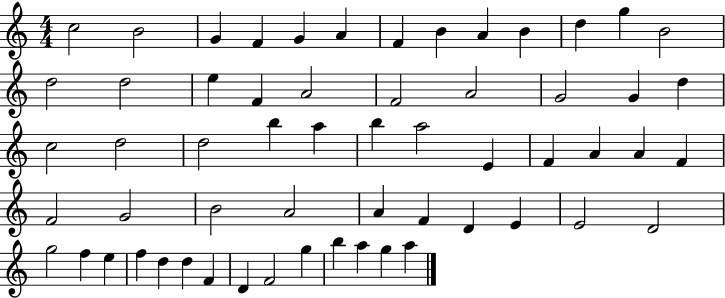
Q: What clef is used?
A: treble